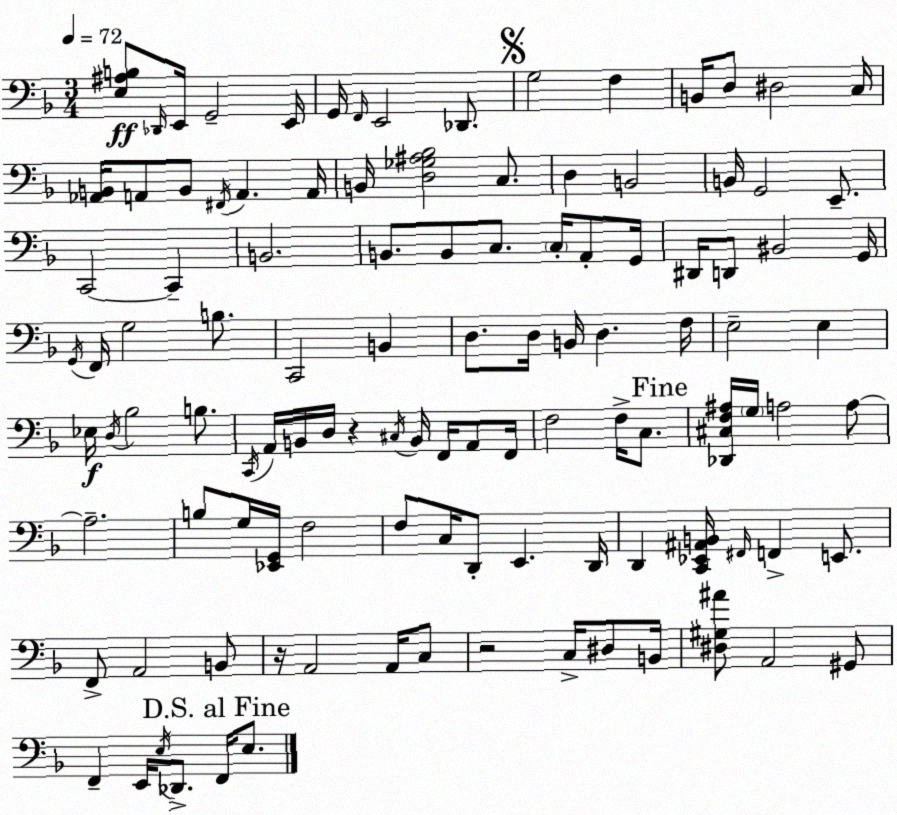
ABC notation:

X:1
T:
M:3/4
L:1/8
Q:1/4=72
K:F clef=bass
!ff![E,^A,=B,] {_D,,/2} E,,/2 !tenuto!G,,4 E,,/2 | G,,/2 {F,,/2} E,,4 _D,,3/2 !segno!| G,4 F,2 | =B,,/2 D, ^D,4 C,/2 |
[_A,,=B,,]/2 =A,, =B,, {/^F,,/2} =A,,3 =A,,/2 | =B,,/2 [D,_G,^A,_B,]4 C,3/2 | D,2 =B,,4 | =B,,/2 G,,4 !tenuto!E,,3/2 |
C,,4- !tenuto!C,,2 | =B,,6 | =B,,3/2 =B,, C,3/2 .C,/2 .A,, G,,/2 | ^D,,/2 =D,, ^B,,4 G,,/2 |
{/G,,/2} F,,/2 G,4 =B,3/2 | C,,4 =B,,2 | D,3/2 D,/2 =B,,/2 D,3 F,/2 | !tenuto!E,4 E,2 |
!f!_E,/2 {/D,/2} B,4 =B,3/2 | {/C,,/2} A,,/2 =B,,/2 D,/2 z2 {/^C,/2} =B,,/2 F,,/2 A,, F,,/2 | F,4 !accent!F,/2 C,3/2 "^Fine"| [_D,,^C,F,^A,]/2 G,/2 =A,4 =A,- |
!tenuto!A,6 | =B, G,/2 [_E,,G,,]/2 F,4 | F, C,/2 .D,, E,,3 D,,/2 | D,,2 [C,,_E,,^A,,=B,,]/2 {^F,,/2} !accent!=F,,2 =E,,3/2 |
!accent!F,, A,,4 =B,, | z/2 A,,4 A,,/2 C, | z4 !accent!C,/2 ^D, =B,,/2 | [^D,^G,^A] =A,,4 ^G,, |
!tenuto!F,,2 E,,/2 {/E,/2} !accent!_D,,3/2 F,,/2 E,3/2 "^D.S. al Fine"|]